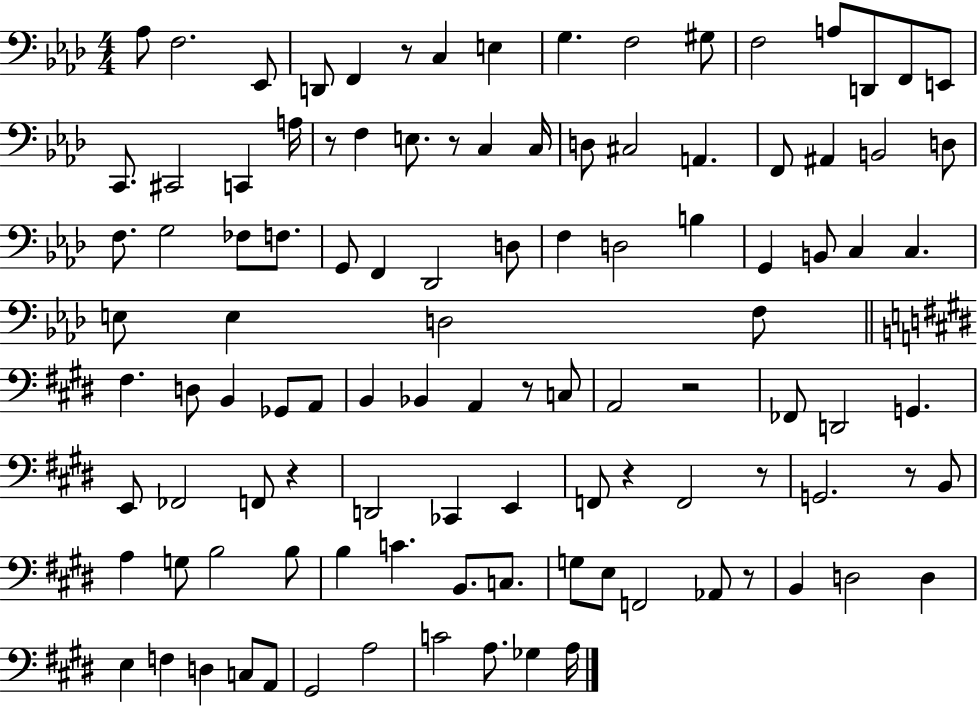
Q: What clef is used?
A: bass